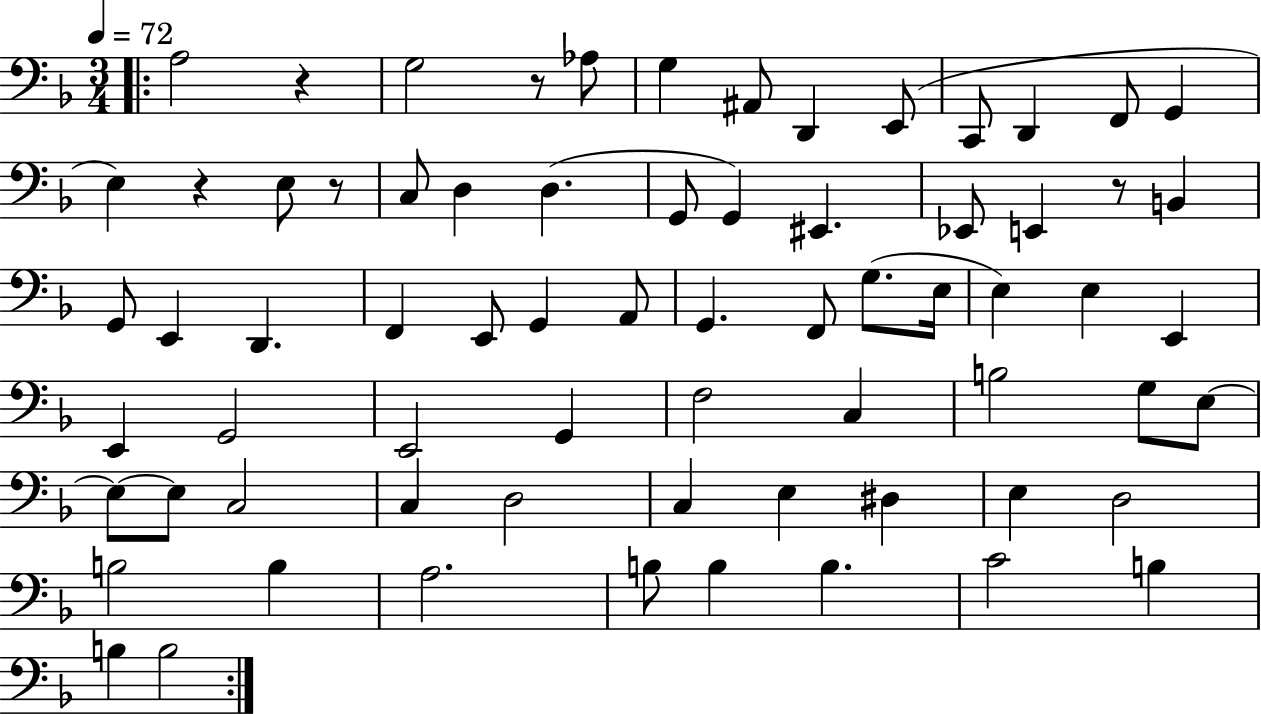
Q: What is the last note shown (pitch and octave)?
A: B3